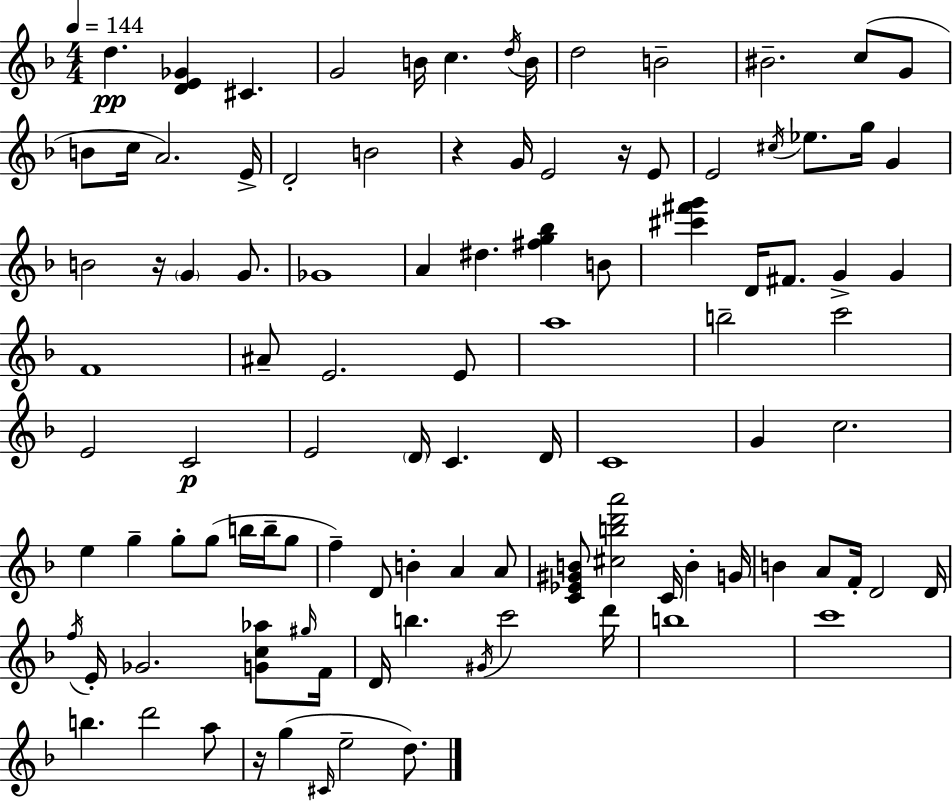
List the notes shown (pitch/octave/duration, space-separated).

D5/q. [D4,E4,Gb4]/q C#4/q. G4/h B4/s C5/q. {D5/s} B4/s D5/h B4/h B#4/h. C5/e G4/e B4/e C5/s A4/h. E4/s D4/h B4/h R/q G4/s E4/h R/s E4/e E4/h {C#5/s} Eb5/e. G5/s G4/q B4/h R/s G4/q G4/e. Gb4/w A4/q D#5/q. [F#5,G5,Bb5]/q B4/e [C#6,F#6,G6]/q D4/s F#4/e. G4/q G4/q F4/w A#4/e E4/h. E4/e A5/w B5/h C6/h E4/h C4/h E4/h D4/s C4/q. D4/s C4/w G4/q C5/h. E5/q G5/q G5/e G5/e B5/s B5/s G5/e F5/q D4/e B4/q A4/q A4/e [C4,Eb4,G#4,B4]/e [C#5,B5,D6,A6]/h C4/s B4/q G4/s B4/q A4/e F4/s D4/h D4/s {F5/s} E4/s Gb4/h. [G4,C5,Ab5]/e {G#5/s} F4/s D4/s B5/q. {G#4/s} C6/h D6/s B5/w C6/w B5/q. D6/h A5/e R/s G5/q {C#4/s} E5/h D5/e.